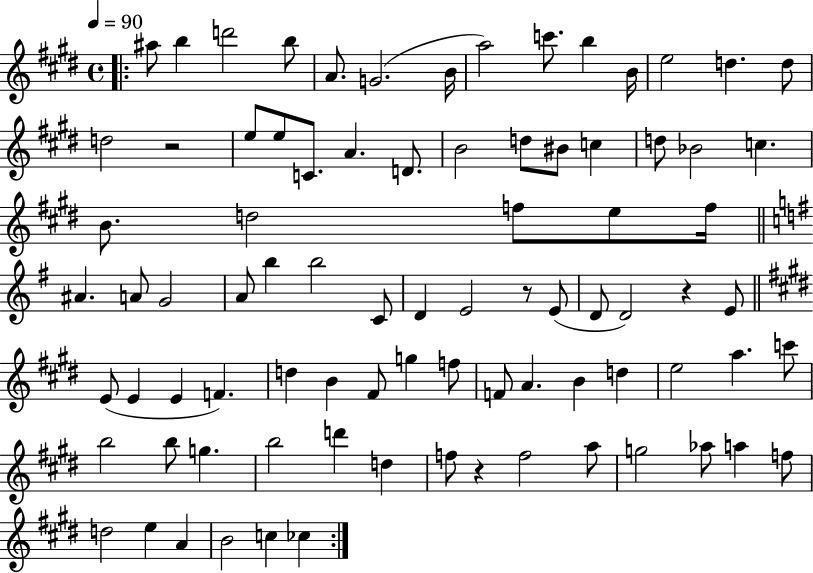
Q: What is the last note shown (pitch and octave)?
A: Cb5